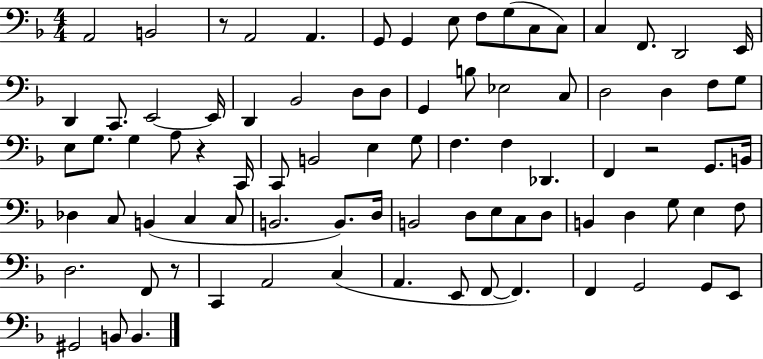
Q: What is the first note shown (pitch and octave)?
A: A2